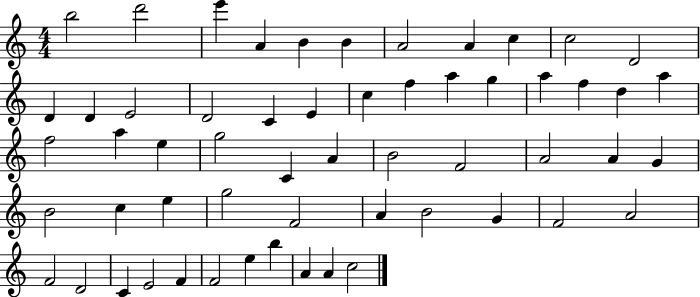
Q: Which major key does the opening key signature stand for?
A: C major